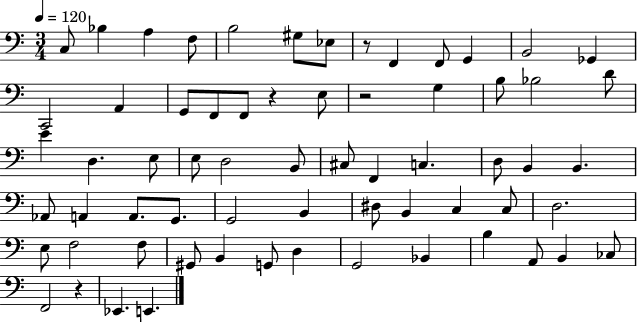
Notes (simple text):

C3/e Bb3/q A3/q F3/e B3/h G#3/e Eb3/e R/e F2/q F2/e G2/q B2/h Gb2/q C2/h A2/q G2/e F2/e F2/e R/q E3/e R/h G3/q B3/e Bb3/h D4/e E4/q D3/q. E3/e E3/e D3/h B2/e C#3/e F2/q C3/q. D3/e B2/q B2/q. Ab2/e A2/q A2/e. G2/e. G2/h B2/q D#3/e B2/q C3/q C3/e D3/h. E3/e F3/h F3/e G#2/e B2/q G2/e D3/q G2/h Bb2/q B3/q A2/e B2/q Cb3/e F2/h R/q Eb2/q. E2/q.